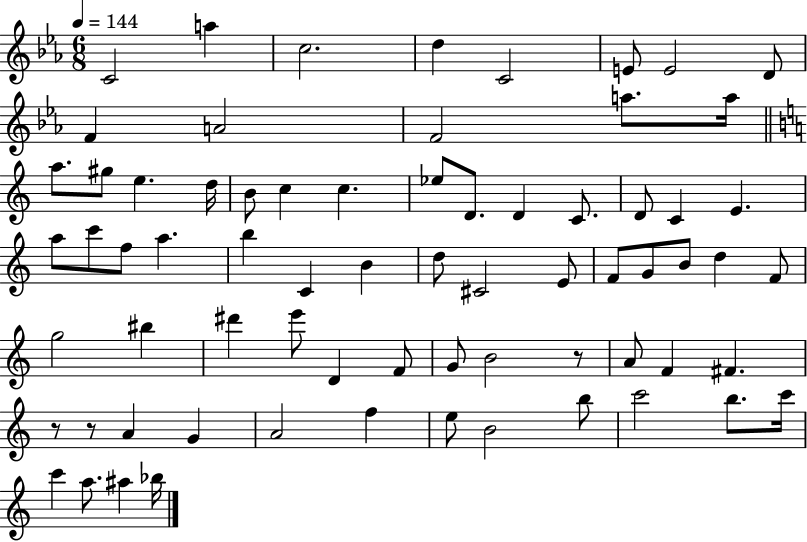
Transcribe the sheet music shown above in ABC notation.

X:1
T:
M:6/8
L:1/8
Q:1/4=144
K:Eb
C4 =a2 | c6 | d2 C4 | =E =E4 D |
F2 =A4 | F4 =a3/2 =a/2 ||
K:Am
a3/2 ^g e3 d/2 | B c2 c3 | _e D3/2 D2 C3/2 | D C2 E3 |
a c' f a3 | b2 C2 B2 | d ^C4 E | F G B d2 F |
g4 ^b2 | ^d'2 e' =D2 F | G B4 z | A F2 ^F3 |
z z A2 G2 | A4 f2 | e B4 b | c'4 b3/2 c'/2 |
c'2 a3/2 ^a2 _b/2 |]